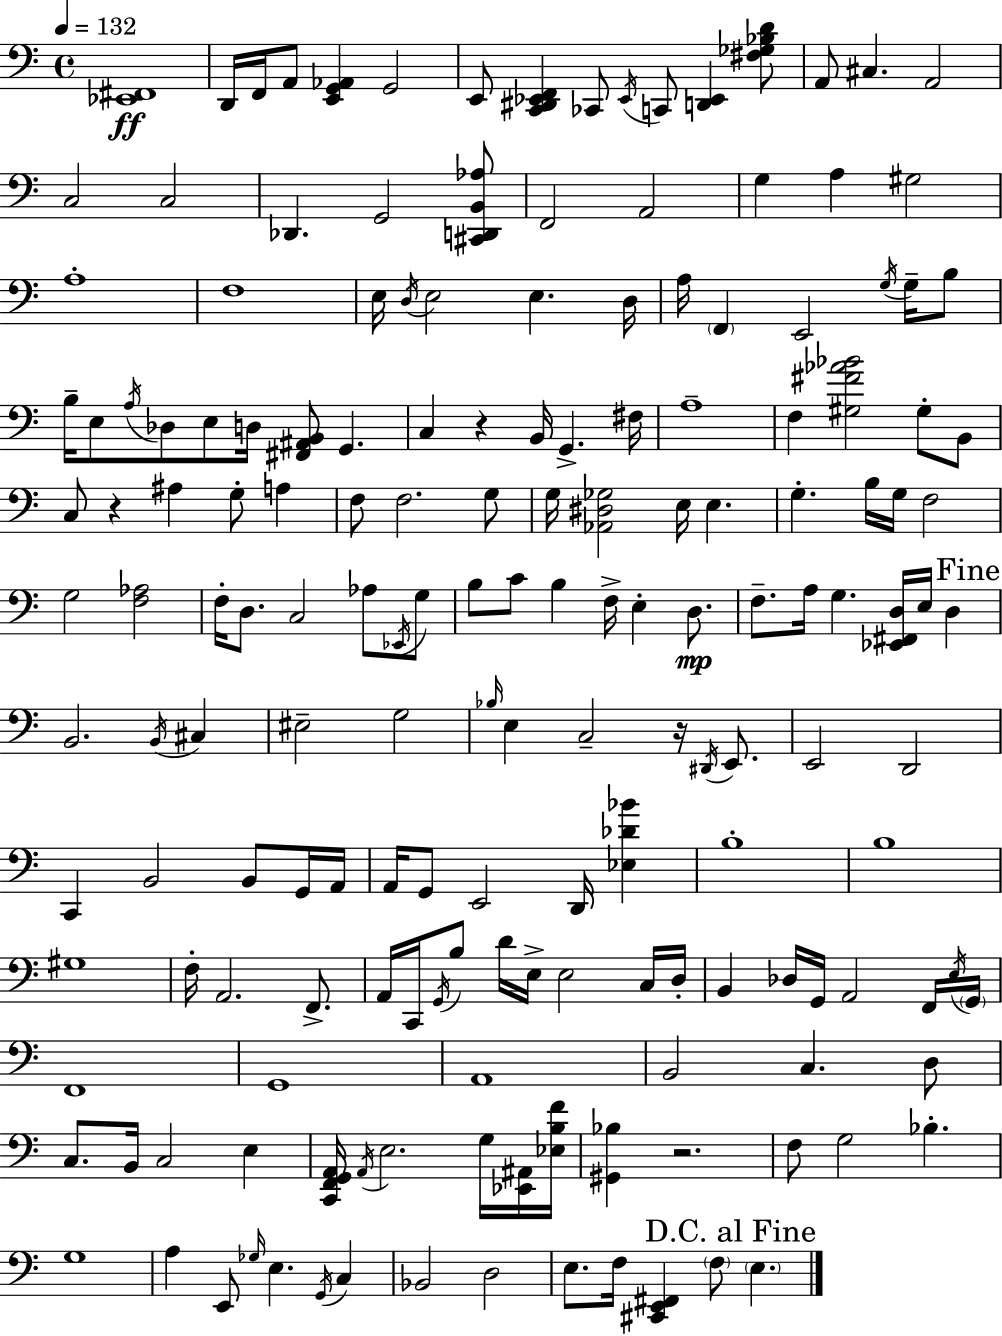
X:1
T:
M:C
L:1/8
Q:1/4=132
K:C clef=bass
!ff![_E,,^F,,]8 | D,,/2 F,,/2 A,, [E,,G,,_A,,]2 G,,4 | E,, [C,,^D,,_E,,F,,]2 _C,, {/_E,,/2} =C,, [=D,,_E,,]2 [^F,_G,_B,=D] | A,, ^C,3 A,,4 |
C,4 C,4 | _D,,3 G,,4 [^C,,=D,,B,,_A,] | F,,4 A,,4 | G,2 A,2 ^G,4 |
.A,8 | F,8 | E,/2 {/D,/2} E,4 E,3 D,/2 | A,/2 F,,2 E,,4 {/G,/2} !tenuto!G,/2 B, |
!tenuto!B,/2 E, {/A,/2} _D, E, =D,/2 [^F,,^A,,B,,] G,,3 | C,2 z2 B,,/2 !accent!G,,3 ^F,/2 | !tenuto!A,8 | F,2 [^G,^F_A_B]4 .^G, =B,, |
C, z2 ^A,2 .G, =A,2 | F, F,6 G, | G,/2 [_A,,^D,_G,]4 E,/2 E,3 | .G,3 B,/2 G,/2 F,4 |
G,4 [F,_A,]4 | .F,/2 D,3/2 C,4 _A, {/_E,,/2} G, | B, C B,2 !accent!F,/2 .E,2 !mp!D,3/2 | !tenuto!F,3/2 A,/2 G,3 [_E,,^F,,D,]/2 =E,/2 D,2 "^Fine"|
B,,6 {/B,,/2} ^C,2 | !tenuto!^E,4 G,4 | {_B,/2} E,2 !tenuto!C,4 z/2 {/^D,,/2} E,,3/2 | E,,4 D,,4 |
C,,2 B,,4 B,, G,,/2 A,,/2 | A,,/2 G,, E,,4 D,,/2 [_E,_D_B]2 | .B,8 | B,8 |
^G,8 | .F,/2 A,,6 !accent!F,,3/2 | A,,/2 C,,/2 {/G,,/2} B, D/2 !accent!E,/2 E,4 C,/2 .D,/2 | B,,2 _D,/2 G,,/2 A,,4 F,,/2 {/E,/2} G,,/2 |
F,,8 | G,,8 | A,,8 | B,,4 C,3 D, |
C,3/2 B,,/2 C,4 E,2 | [C,,F,,G,,A,,]/2 {/A,,/2} E,6 G,/2 [_E,,^A,,]/2 [_E,B,F]/2 | [^G,,_B,]2 z6 | F, G,4 ._B,3 |
G,8 | A,2 E,, {_G,/2} E,3 {/=G,,/2} C,2 | _B,,4 D,4 | E,3/2 F,/2 [^C,,E,,^F,,]2 =F, E,3 "^D.C. al Fine"|]